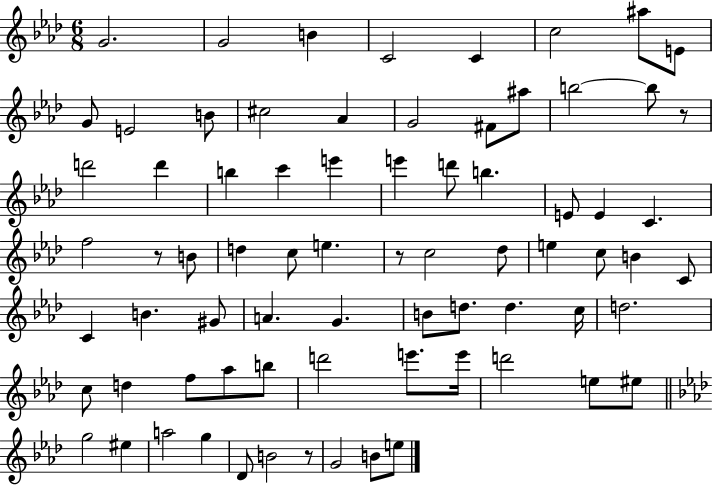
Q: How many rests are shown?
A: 4